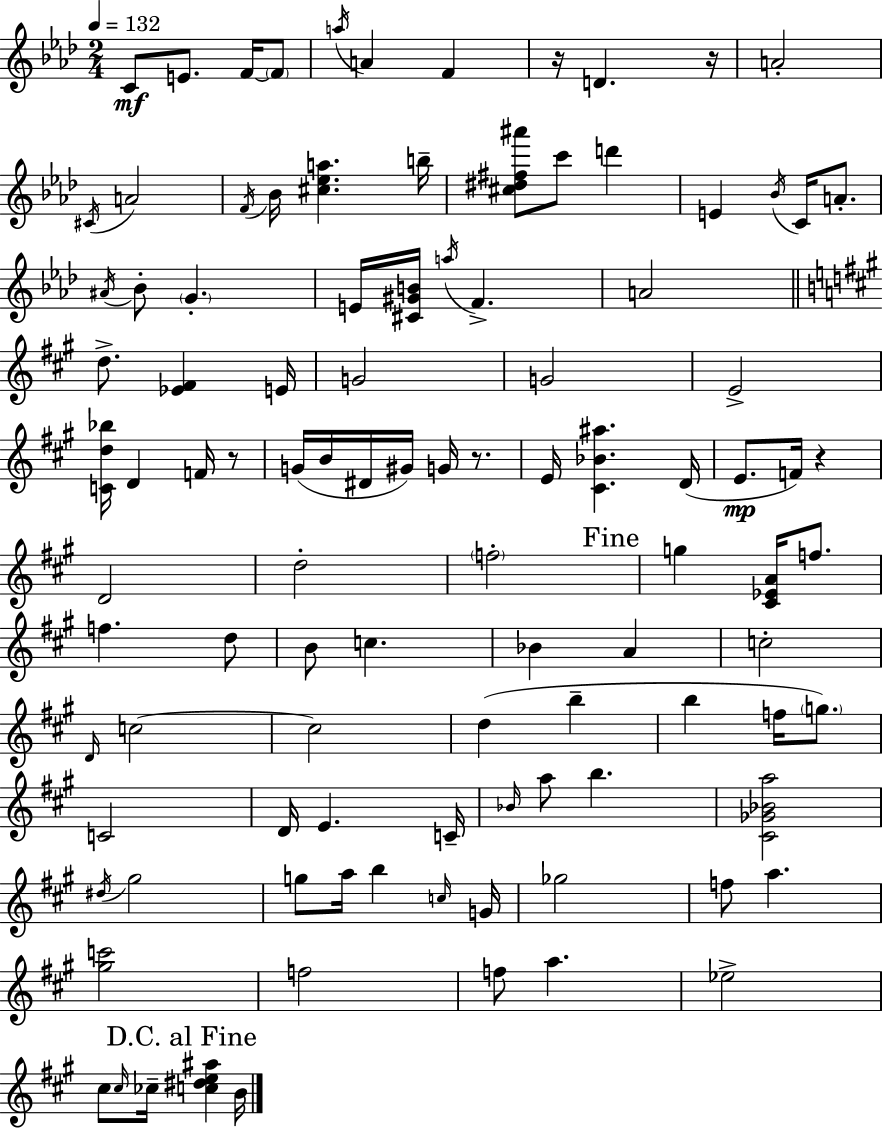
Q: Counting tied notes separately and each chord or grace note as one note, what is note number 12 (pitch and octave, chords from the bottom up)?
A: F4